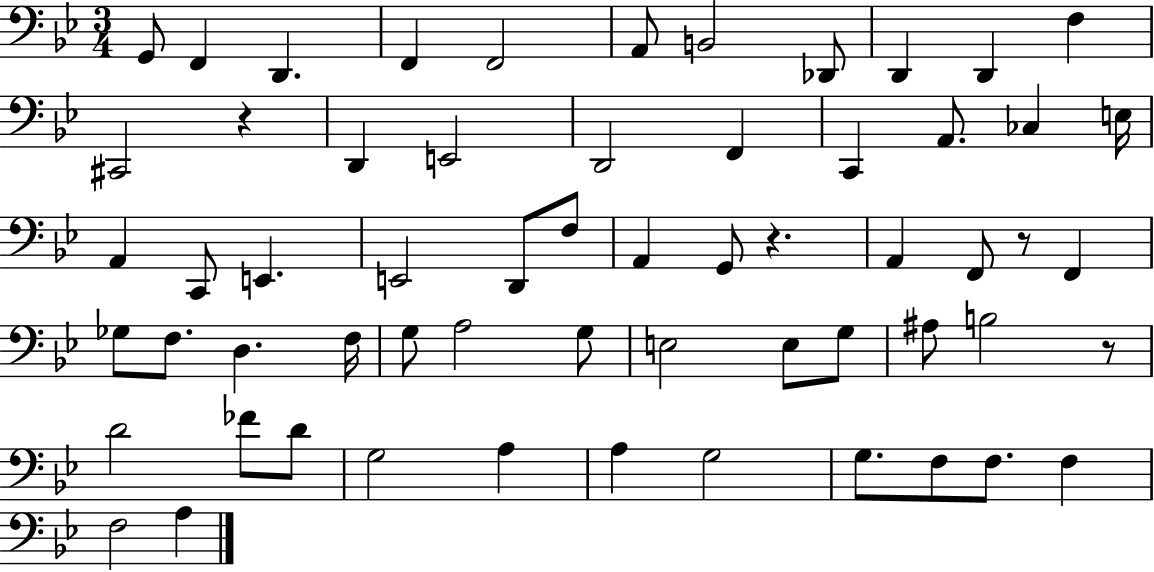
G2/e F2/q D2/q. F2/q F2/h A2/e B2/h Db2/e D2/q D2/q F3/q C#2/h R/q D2/q E2/h D2/h F2/q C2/q A2/e. Cb3/q E3/s A2/q C2/e E2/q. E2/h D2/e F3/e A2/q G2/e R/q. A2/q F2/e R/e F2/q Gb3/e F3/e. D3/q. F3/s G3/e A3/h G3/e E3/h E3/e G3/e A#3/e B3/h R/e D4/h Fb4/e D4/e G3/h A3/q A3/q G3/h G3/e. F3/e F3/e. F3/q F3/h A3/q